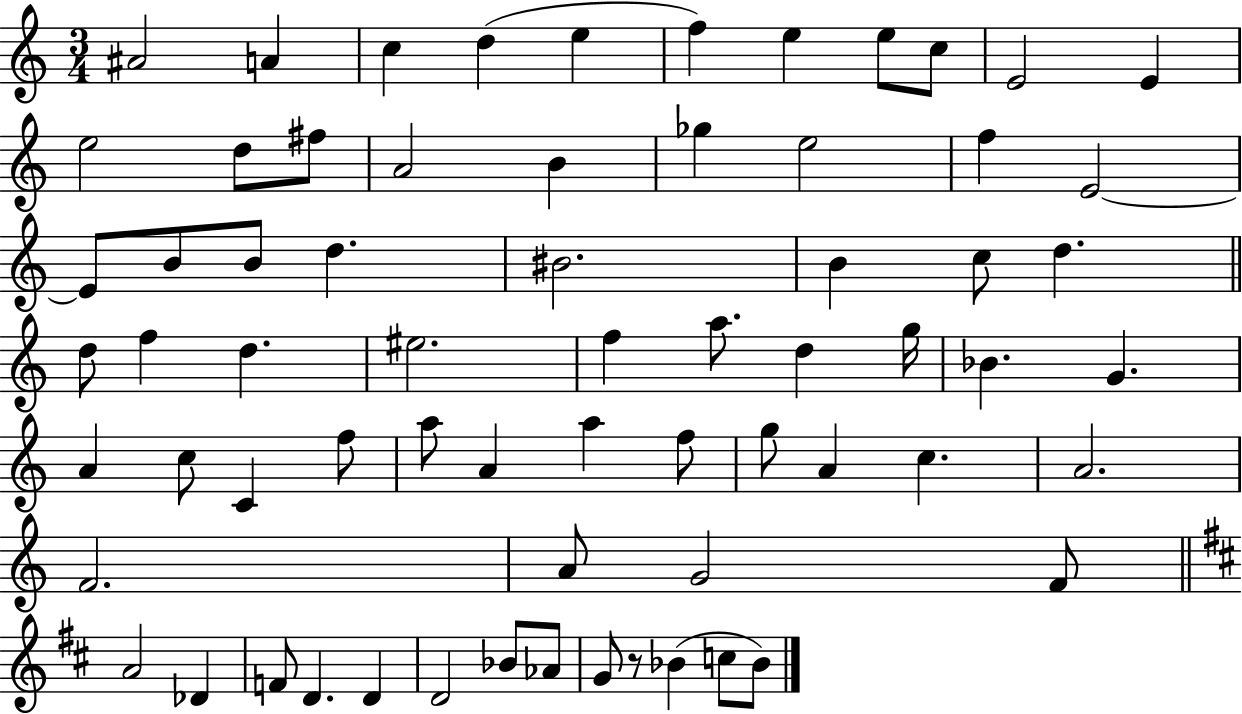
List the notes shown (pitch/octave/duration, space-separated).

A#4/h A4/q C5/q D5/q E5/q F5/q E5/q E5/e C5/e E4/h E4/q E5/h D5/e F#5/e A4/h B4/q Gb5/q E5/h F5/q E4/h E4/e B4/e B4/e D5/q. B#4/h. B4/q C5/e D5/q. D5/e F5/q D5/q. E#5/h. F5/q A5/e. D5/q G5/s Bb4/q. G4/q. A4/q C5/e C4/q F5/e A5/e A4/q A5/q F5/e G5/e A4/q C5/q. A4/h. F4/h. A4/e G4/h F4/e A4/h Db4/q F4/e D4/q. D4/q D4/h Bb4/e Ab4/e G4/e R/e Bb4/q C5/e Bb4/e